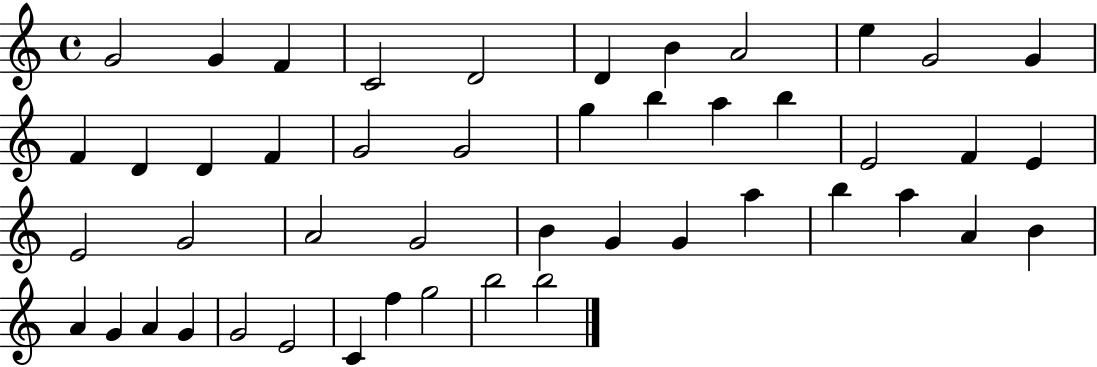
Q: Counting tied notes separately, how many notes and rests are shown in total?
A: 47